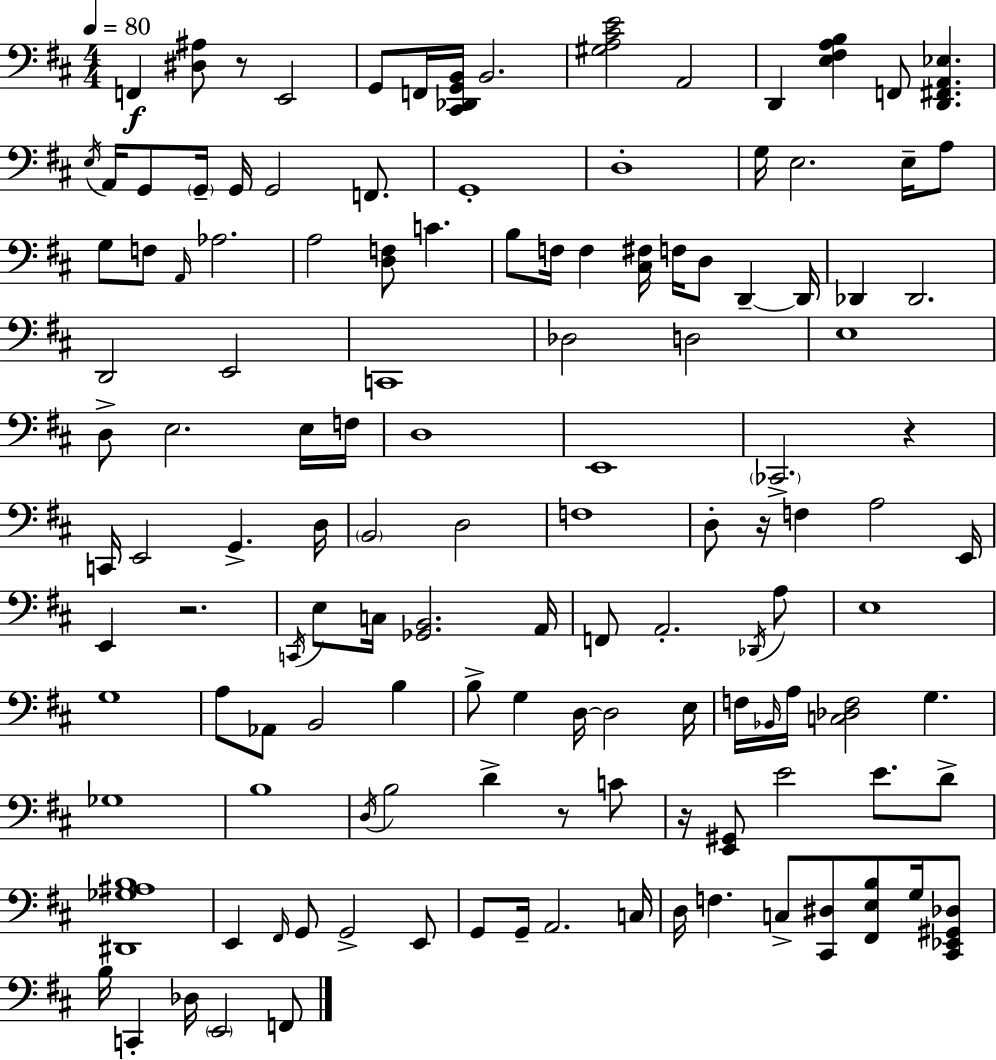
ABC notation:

X:1
T:
M:4/4
L:1/8
Q:1/4=80
K:D clef=bass
!f!=F,,2 [^D,^A,] z E,,4 | G,, =F,,/2 [C,,_D,,G,,B,,]/2 B,,6 | [^G,A,CE]4 A,,4 | D,,2 [E,F,A,B,]2 =F,, [D,,^F,,A,,_E,]3 |
{/E,/2} A,,/2 G,, !tenuto!G,,/2 G,,/2 G,,4 =F,,3/2 | .G,,8 | .D,8 | G,/2 E,6 !tenuto!E,/2 A, |
G, =F, {A,,/2} _A,6 | A,4 [D,=F,] =C3 | B, =F,/2 =F,2 [C,^F,]/2 =F,/2 D, !tenuto!D,,2- D,,/2 | _D,,2 _D,,6 |
D,,4 E,,4 | =C,,8 | _D,4 =D,4 | E,8 |
!accent!D, E,6 E,/2 =F,/2 | D,8 | E,,8 | !accent!_C,,6 z2 |
=C,,/2 E,,4 !accent!G,,3 D,/2 | B,,4 D,4 | =F,8 | .D, z/2 =F,2 A,4 E,,/2 |
E,,2 z6 | {/=C,,/2} E, =C,/2 [_G,,B,,]6 A,,/2 | =F,, .A,,6 {/_D,,/2} A, | E,8 |
G,8 | A, _A,, B,,4 B,2 | !accent!B, G,2 D,/2- D,4 E,/2 | =F,/2 {_B,,/2} A,/2 [=C,_D,=F,]4 G,3 |
_G,8 | B,8 | {/D,/2} B,4 !accent!D2 z =C | z/2 [E,,^G,,] E4 E3/2 !accent!D |
[^D,,_G,^A,B,]8 | E,,2 {F,,/2} G,, !accent!G,,4 E,, | G,, !tenuto!G,,/2 A,,6 =C,/2 | D,/2 =F,3 !accent!=C, [^C,,^D,] [^F,,E,B,] G,/2 [^C,,_E,,^G,,_D,] |
B,/2 .=C,,2 _D,/2 E,,4 =F,, |]